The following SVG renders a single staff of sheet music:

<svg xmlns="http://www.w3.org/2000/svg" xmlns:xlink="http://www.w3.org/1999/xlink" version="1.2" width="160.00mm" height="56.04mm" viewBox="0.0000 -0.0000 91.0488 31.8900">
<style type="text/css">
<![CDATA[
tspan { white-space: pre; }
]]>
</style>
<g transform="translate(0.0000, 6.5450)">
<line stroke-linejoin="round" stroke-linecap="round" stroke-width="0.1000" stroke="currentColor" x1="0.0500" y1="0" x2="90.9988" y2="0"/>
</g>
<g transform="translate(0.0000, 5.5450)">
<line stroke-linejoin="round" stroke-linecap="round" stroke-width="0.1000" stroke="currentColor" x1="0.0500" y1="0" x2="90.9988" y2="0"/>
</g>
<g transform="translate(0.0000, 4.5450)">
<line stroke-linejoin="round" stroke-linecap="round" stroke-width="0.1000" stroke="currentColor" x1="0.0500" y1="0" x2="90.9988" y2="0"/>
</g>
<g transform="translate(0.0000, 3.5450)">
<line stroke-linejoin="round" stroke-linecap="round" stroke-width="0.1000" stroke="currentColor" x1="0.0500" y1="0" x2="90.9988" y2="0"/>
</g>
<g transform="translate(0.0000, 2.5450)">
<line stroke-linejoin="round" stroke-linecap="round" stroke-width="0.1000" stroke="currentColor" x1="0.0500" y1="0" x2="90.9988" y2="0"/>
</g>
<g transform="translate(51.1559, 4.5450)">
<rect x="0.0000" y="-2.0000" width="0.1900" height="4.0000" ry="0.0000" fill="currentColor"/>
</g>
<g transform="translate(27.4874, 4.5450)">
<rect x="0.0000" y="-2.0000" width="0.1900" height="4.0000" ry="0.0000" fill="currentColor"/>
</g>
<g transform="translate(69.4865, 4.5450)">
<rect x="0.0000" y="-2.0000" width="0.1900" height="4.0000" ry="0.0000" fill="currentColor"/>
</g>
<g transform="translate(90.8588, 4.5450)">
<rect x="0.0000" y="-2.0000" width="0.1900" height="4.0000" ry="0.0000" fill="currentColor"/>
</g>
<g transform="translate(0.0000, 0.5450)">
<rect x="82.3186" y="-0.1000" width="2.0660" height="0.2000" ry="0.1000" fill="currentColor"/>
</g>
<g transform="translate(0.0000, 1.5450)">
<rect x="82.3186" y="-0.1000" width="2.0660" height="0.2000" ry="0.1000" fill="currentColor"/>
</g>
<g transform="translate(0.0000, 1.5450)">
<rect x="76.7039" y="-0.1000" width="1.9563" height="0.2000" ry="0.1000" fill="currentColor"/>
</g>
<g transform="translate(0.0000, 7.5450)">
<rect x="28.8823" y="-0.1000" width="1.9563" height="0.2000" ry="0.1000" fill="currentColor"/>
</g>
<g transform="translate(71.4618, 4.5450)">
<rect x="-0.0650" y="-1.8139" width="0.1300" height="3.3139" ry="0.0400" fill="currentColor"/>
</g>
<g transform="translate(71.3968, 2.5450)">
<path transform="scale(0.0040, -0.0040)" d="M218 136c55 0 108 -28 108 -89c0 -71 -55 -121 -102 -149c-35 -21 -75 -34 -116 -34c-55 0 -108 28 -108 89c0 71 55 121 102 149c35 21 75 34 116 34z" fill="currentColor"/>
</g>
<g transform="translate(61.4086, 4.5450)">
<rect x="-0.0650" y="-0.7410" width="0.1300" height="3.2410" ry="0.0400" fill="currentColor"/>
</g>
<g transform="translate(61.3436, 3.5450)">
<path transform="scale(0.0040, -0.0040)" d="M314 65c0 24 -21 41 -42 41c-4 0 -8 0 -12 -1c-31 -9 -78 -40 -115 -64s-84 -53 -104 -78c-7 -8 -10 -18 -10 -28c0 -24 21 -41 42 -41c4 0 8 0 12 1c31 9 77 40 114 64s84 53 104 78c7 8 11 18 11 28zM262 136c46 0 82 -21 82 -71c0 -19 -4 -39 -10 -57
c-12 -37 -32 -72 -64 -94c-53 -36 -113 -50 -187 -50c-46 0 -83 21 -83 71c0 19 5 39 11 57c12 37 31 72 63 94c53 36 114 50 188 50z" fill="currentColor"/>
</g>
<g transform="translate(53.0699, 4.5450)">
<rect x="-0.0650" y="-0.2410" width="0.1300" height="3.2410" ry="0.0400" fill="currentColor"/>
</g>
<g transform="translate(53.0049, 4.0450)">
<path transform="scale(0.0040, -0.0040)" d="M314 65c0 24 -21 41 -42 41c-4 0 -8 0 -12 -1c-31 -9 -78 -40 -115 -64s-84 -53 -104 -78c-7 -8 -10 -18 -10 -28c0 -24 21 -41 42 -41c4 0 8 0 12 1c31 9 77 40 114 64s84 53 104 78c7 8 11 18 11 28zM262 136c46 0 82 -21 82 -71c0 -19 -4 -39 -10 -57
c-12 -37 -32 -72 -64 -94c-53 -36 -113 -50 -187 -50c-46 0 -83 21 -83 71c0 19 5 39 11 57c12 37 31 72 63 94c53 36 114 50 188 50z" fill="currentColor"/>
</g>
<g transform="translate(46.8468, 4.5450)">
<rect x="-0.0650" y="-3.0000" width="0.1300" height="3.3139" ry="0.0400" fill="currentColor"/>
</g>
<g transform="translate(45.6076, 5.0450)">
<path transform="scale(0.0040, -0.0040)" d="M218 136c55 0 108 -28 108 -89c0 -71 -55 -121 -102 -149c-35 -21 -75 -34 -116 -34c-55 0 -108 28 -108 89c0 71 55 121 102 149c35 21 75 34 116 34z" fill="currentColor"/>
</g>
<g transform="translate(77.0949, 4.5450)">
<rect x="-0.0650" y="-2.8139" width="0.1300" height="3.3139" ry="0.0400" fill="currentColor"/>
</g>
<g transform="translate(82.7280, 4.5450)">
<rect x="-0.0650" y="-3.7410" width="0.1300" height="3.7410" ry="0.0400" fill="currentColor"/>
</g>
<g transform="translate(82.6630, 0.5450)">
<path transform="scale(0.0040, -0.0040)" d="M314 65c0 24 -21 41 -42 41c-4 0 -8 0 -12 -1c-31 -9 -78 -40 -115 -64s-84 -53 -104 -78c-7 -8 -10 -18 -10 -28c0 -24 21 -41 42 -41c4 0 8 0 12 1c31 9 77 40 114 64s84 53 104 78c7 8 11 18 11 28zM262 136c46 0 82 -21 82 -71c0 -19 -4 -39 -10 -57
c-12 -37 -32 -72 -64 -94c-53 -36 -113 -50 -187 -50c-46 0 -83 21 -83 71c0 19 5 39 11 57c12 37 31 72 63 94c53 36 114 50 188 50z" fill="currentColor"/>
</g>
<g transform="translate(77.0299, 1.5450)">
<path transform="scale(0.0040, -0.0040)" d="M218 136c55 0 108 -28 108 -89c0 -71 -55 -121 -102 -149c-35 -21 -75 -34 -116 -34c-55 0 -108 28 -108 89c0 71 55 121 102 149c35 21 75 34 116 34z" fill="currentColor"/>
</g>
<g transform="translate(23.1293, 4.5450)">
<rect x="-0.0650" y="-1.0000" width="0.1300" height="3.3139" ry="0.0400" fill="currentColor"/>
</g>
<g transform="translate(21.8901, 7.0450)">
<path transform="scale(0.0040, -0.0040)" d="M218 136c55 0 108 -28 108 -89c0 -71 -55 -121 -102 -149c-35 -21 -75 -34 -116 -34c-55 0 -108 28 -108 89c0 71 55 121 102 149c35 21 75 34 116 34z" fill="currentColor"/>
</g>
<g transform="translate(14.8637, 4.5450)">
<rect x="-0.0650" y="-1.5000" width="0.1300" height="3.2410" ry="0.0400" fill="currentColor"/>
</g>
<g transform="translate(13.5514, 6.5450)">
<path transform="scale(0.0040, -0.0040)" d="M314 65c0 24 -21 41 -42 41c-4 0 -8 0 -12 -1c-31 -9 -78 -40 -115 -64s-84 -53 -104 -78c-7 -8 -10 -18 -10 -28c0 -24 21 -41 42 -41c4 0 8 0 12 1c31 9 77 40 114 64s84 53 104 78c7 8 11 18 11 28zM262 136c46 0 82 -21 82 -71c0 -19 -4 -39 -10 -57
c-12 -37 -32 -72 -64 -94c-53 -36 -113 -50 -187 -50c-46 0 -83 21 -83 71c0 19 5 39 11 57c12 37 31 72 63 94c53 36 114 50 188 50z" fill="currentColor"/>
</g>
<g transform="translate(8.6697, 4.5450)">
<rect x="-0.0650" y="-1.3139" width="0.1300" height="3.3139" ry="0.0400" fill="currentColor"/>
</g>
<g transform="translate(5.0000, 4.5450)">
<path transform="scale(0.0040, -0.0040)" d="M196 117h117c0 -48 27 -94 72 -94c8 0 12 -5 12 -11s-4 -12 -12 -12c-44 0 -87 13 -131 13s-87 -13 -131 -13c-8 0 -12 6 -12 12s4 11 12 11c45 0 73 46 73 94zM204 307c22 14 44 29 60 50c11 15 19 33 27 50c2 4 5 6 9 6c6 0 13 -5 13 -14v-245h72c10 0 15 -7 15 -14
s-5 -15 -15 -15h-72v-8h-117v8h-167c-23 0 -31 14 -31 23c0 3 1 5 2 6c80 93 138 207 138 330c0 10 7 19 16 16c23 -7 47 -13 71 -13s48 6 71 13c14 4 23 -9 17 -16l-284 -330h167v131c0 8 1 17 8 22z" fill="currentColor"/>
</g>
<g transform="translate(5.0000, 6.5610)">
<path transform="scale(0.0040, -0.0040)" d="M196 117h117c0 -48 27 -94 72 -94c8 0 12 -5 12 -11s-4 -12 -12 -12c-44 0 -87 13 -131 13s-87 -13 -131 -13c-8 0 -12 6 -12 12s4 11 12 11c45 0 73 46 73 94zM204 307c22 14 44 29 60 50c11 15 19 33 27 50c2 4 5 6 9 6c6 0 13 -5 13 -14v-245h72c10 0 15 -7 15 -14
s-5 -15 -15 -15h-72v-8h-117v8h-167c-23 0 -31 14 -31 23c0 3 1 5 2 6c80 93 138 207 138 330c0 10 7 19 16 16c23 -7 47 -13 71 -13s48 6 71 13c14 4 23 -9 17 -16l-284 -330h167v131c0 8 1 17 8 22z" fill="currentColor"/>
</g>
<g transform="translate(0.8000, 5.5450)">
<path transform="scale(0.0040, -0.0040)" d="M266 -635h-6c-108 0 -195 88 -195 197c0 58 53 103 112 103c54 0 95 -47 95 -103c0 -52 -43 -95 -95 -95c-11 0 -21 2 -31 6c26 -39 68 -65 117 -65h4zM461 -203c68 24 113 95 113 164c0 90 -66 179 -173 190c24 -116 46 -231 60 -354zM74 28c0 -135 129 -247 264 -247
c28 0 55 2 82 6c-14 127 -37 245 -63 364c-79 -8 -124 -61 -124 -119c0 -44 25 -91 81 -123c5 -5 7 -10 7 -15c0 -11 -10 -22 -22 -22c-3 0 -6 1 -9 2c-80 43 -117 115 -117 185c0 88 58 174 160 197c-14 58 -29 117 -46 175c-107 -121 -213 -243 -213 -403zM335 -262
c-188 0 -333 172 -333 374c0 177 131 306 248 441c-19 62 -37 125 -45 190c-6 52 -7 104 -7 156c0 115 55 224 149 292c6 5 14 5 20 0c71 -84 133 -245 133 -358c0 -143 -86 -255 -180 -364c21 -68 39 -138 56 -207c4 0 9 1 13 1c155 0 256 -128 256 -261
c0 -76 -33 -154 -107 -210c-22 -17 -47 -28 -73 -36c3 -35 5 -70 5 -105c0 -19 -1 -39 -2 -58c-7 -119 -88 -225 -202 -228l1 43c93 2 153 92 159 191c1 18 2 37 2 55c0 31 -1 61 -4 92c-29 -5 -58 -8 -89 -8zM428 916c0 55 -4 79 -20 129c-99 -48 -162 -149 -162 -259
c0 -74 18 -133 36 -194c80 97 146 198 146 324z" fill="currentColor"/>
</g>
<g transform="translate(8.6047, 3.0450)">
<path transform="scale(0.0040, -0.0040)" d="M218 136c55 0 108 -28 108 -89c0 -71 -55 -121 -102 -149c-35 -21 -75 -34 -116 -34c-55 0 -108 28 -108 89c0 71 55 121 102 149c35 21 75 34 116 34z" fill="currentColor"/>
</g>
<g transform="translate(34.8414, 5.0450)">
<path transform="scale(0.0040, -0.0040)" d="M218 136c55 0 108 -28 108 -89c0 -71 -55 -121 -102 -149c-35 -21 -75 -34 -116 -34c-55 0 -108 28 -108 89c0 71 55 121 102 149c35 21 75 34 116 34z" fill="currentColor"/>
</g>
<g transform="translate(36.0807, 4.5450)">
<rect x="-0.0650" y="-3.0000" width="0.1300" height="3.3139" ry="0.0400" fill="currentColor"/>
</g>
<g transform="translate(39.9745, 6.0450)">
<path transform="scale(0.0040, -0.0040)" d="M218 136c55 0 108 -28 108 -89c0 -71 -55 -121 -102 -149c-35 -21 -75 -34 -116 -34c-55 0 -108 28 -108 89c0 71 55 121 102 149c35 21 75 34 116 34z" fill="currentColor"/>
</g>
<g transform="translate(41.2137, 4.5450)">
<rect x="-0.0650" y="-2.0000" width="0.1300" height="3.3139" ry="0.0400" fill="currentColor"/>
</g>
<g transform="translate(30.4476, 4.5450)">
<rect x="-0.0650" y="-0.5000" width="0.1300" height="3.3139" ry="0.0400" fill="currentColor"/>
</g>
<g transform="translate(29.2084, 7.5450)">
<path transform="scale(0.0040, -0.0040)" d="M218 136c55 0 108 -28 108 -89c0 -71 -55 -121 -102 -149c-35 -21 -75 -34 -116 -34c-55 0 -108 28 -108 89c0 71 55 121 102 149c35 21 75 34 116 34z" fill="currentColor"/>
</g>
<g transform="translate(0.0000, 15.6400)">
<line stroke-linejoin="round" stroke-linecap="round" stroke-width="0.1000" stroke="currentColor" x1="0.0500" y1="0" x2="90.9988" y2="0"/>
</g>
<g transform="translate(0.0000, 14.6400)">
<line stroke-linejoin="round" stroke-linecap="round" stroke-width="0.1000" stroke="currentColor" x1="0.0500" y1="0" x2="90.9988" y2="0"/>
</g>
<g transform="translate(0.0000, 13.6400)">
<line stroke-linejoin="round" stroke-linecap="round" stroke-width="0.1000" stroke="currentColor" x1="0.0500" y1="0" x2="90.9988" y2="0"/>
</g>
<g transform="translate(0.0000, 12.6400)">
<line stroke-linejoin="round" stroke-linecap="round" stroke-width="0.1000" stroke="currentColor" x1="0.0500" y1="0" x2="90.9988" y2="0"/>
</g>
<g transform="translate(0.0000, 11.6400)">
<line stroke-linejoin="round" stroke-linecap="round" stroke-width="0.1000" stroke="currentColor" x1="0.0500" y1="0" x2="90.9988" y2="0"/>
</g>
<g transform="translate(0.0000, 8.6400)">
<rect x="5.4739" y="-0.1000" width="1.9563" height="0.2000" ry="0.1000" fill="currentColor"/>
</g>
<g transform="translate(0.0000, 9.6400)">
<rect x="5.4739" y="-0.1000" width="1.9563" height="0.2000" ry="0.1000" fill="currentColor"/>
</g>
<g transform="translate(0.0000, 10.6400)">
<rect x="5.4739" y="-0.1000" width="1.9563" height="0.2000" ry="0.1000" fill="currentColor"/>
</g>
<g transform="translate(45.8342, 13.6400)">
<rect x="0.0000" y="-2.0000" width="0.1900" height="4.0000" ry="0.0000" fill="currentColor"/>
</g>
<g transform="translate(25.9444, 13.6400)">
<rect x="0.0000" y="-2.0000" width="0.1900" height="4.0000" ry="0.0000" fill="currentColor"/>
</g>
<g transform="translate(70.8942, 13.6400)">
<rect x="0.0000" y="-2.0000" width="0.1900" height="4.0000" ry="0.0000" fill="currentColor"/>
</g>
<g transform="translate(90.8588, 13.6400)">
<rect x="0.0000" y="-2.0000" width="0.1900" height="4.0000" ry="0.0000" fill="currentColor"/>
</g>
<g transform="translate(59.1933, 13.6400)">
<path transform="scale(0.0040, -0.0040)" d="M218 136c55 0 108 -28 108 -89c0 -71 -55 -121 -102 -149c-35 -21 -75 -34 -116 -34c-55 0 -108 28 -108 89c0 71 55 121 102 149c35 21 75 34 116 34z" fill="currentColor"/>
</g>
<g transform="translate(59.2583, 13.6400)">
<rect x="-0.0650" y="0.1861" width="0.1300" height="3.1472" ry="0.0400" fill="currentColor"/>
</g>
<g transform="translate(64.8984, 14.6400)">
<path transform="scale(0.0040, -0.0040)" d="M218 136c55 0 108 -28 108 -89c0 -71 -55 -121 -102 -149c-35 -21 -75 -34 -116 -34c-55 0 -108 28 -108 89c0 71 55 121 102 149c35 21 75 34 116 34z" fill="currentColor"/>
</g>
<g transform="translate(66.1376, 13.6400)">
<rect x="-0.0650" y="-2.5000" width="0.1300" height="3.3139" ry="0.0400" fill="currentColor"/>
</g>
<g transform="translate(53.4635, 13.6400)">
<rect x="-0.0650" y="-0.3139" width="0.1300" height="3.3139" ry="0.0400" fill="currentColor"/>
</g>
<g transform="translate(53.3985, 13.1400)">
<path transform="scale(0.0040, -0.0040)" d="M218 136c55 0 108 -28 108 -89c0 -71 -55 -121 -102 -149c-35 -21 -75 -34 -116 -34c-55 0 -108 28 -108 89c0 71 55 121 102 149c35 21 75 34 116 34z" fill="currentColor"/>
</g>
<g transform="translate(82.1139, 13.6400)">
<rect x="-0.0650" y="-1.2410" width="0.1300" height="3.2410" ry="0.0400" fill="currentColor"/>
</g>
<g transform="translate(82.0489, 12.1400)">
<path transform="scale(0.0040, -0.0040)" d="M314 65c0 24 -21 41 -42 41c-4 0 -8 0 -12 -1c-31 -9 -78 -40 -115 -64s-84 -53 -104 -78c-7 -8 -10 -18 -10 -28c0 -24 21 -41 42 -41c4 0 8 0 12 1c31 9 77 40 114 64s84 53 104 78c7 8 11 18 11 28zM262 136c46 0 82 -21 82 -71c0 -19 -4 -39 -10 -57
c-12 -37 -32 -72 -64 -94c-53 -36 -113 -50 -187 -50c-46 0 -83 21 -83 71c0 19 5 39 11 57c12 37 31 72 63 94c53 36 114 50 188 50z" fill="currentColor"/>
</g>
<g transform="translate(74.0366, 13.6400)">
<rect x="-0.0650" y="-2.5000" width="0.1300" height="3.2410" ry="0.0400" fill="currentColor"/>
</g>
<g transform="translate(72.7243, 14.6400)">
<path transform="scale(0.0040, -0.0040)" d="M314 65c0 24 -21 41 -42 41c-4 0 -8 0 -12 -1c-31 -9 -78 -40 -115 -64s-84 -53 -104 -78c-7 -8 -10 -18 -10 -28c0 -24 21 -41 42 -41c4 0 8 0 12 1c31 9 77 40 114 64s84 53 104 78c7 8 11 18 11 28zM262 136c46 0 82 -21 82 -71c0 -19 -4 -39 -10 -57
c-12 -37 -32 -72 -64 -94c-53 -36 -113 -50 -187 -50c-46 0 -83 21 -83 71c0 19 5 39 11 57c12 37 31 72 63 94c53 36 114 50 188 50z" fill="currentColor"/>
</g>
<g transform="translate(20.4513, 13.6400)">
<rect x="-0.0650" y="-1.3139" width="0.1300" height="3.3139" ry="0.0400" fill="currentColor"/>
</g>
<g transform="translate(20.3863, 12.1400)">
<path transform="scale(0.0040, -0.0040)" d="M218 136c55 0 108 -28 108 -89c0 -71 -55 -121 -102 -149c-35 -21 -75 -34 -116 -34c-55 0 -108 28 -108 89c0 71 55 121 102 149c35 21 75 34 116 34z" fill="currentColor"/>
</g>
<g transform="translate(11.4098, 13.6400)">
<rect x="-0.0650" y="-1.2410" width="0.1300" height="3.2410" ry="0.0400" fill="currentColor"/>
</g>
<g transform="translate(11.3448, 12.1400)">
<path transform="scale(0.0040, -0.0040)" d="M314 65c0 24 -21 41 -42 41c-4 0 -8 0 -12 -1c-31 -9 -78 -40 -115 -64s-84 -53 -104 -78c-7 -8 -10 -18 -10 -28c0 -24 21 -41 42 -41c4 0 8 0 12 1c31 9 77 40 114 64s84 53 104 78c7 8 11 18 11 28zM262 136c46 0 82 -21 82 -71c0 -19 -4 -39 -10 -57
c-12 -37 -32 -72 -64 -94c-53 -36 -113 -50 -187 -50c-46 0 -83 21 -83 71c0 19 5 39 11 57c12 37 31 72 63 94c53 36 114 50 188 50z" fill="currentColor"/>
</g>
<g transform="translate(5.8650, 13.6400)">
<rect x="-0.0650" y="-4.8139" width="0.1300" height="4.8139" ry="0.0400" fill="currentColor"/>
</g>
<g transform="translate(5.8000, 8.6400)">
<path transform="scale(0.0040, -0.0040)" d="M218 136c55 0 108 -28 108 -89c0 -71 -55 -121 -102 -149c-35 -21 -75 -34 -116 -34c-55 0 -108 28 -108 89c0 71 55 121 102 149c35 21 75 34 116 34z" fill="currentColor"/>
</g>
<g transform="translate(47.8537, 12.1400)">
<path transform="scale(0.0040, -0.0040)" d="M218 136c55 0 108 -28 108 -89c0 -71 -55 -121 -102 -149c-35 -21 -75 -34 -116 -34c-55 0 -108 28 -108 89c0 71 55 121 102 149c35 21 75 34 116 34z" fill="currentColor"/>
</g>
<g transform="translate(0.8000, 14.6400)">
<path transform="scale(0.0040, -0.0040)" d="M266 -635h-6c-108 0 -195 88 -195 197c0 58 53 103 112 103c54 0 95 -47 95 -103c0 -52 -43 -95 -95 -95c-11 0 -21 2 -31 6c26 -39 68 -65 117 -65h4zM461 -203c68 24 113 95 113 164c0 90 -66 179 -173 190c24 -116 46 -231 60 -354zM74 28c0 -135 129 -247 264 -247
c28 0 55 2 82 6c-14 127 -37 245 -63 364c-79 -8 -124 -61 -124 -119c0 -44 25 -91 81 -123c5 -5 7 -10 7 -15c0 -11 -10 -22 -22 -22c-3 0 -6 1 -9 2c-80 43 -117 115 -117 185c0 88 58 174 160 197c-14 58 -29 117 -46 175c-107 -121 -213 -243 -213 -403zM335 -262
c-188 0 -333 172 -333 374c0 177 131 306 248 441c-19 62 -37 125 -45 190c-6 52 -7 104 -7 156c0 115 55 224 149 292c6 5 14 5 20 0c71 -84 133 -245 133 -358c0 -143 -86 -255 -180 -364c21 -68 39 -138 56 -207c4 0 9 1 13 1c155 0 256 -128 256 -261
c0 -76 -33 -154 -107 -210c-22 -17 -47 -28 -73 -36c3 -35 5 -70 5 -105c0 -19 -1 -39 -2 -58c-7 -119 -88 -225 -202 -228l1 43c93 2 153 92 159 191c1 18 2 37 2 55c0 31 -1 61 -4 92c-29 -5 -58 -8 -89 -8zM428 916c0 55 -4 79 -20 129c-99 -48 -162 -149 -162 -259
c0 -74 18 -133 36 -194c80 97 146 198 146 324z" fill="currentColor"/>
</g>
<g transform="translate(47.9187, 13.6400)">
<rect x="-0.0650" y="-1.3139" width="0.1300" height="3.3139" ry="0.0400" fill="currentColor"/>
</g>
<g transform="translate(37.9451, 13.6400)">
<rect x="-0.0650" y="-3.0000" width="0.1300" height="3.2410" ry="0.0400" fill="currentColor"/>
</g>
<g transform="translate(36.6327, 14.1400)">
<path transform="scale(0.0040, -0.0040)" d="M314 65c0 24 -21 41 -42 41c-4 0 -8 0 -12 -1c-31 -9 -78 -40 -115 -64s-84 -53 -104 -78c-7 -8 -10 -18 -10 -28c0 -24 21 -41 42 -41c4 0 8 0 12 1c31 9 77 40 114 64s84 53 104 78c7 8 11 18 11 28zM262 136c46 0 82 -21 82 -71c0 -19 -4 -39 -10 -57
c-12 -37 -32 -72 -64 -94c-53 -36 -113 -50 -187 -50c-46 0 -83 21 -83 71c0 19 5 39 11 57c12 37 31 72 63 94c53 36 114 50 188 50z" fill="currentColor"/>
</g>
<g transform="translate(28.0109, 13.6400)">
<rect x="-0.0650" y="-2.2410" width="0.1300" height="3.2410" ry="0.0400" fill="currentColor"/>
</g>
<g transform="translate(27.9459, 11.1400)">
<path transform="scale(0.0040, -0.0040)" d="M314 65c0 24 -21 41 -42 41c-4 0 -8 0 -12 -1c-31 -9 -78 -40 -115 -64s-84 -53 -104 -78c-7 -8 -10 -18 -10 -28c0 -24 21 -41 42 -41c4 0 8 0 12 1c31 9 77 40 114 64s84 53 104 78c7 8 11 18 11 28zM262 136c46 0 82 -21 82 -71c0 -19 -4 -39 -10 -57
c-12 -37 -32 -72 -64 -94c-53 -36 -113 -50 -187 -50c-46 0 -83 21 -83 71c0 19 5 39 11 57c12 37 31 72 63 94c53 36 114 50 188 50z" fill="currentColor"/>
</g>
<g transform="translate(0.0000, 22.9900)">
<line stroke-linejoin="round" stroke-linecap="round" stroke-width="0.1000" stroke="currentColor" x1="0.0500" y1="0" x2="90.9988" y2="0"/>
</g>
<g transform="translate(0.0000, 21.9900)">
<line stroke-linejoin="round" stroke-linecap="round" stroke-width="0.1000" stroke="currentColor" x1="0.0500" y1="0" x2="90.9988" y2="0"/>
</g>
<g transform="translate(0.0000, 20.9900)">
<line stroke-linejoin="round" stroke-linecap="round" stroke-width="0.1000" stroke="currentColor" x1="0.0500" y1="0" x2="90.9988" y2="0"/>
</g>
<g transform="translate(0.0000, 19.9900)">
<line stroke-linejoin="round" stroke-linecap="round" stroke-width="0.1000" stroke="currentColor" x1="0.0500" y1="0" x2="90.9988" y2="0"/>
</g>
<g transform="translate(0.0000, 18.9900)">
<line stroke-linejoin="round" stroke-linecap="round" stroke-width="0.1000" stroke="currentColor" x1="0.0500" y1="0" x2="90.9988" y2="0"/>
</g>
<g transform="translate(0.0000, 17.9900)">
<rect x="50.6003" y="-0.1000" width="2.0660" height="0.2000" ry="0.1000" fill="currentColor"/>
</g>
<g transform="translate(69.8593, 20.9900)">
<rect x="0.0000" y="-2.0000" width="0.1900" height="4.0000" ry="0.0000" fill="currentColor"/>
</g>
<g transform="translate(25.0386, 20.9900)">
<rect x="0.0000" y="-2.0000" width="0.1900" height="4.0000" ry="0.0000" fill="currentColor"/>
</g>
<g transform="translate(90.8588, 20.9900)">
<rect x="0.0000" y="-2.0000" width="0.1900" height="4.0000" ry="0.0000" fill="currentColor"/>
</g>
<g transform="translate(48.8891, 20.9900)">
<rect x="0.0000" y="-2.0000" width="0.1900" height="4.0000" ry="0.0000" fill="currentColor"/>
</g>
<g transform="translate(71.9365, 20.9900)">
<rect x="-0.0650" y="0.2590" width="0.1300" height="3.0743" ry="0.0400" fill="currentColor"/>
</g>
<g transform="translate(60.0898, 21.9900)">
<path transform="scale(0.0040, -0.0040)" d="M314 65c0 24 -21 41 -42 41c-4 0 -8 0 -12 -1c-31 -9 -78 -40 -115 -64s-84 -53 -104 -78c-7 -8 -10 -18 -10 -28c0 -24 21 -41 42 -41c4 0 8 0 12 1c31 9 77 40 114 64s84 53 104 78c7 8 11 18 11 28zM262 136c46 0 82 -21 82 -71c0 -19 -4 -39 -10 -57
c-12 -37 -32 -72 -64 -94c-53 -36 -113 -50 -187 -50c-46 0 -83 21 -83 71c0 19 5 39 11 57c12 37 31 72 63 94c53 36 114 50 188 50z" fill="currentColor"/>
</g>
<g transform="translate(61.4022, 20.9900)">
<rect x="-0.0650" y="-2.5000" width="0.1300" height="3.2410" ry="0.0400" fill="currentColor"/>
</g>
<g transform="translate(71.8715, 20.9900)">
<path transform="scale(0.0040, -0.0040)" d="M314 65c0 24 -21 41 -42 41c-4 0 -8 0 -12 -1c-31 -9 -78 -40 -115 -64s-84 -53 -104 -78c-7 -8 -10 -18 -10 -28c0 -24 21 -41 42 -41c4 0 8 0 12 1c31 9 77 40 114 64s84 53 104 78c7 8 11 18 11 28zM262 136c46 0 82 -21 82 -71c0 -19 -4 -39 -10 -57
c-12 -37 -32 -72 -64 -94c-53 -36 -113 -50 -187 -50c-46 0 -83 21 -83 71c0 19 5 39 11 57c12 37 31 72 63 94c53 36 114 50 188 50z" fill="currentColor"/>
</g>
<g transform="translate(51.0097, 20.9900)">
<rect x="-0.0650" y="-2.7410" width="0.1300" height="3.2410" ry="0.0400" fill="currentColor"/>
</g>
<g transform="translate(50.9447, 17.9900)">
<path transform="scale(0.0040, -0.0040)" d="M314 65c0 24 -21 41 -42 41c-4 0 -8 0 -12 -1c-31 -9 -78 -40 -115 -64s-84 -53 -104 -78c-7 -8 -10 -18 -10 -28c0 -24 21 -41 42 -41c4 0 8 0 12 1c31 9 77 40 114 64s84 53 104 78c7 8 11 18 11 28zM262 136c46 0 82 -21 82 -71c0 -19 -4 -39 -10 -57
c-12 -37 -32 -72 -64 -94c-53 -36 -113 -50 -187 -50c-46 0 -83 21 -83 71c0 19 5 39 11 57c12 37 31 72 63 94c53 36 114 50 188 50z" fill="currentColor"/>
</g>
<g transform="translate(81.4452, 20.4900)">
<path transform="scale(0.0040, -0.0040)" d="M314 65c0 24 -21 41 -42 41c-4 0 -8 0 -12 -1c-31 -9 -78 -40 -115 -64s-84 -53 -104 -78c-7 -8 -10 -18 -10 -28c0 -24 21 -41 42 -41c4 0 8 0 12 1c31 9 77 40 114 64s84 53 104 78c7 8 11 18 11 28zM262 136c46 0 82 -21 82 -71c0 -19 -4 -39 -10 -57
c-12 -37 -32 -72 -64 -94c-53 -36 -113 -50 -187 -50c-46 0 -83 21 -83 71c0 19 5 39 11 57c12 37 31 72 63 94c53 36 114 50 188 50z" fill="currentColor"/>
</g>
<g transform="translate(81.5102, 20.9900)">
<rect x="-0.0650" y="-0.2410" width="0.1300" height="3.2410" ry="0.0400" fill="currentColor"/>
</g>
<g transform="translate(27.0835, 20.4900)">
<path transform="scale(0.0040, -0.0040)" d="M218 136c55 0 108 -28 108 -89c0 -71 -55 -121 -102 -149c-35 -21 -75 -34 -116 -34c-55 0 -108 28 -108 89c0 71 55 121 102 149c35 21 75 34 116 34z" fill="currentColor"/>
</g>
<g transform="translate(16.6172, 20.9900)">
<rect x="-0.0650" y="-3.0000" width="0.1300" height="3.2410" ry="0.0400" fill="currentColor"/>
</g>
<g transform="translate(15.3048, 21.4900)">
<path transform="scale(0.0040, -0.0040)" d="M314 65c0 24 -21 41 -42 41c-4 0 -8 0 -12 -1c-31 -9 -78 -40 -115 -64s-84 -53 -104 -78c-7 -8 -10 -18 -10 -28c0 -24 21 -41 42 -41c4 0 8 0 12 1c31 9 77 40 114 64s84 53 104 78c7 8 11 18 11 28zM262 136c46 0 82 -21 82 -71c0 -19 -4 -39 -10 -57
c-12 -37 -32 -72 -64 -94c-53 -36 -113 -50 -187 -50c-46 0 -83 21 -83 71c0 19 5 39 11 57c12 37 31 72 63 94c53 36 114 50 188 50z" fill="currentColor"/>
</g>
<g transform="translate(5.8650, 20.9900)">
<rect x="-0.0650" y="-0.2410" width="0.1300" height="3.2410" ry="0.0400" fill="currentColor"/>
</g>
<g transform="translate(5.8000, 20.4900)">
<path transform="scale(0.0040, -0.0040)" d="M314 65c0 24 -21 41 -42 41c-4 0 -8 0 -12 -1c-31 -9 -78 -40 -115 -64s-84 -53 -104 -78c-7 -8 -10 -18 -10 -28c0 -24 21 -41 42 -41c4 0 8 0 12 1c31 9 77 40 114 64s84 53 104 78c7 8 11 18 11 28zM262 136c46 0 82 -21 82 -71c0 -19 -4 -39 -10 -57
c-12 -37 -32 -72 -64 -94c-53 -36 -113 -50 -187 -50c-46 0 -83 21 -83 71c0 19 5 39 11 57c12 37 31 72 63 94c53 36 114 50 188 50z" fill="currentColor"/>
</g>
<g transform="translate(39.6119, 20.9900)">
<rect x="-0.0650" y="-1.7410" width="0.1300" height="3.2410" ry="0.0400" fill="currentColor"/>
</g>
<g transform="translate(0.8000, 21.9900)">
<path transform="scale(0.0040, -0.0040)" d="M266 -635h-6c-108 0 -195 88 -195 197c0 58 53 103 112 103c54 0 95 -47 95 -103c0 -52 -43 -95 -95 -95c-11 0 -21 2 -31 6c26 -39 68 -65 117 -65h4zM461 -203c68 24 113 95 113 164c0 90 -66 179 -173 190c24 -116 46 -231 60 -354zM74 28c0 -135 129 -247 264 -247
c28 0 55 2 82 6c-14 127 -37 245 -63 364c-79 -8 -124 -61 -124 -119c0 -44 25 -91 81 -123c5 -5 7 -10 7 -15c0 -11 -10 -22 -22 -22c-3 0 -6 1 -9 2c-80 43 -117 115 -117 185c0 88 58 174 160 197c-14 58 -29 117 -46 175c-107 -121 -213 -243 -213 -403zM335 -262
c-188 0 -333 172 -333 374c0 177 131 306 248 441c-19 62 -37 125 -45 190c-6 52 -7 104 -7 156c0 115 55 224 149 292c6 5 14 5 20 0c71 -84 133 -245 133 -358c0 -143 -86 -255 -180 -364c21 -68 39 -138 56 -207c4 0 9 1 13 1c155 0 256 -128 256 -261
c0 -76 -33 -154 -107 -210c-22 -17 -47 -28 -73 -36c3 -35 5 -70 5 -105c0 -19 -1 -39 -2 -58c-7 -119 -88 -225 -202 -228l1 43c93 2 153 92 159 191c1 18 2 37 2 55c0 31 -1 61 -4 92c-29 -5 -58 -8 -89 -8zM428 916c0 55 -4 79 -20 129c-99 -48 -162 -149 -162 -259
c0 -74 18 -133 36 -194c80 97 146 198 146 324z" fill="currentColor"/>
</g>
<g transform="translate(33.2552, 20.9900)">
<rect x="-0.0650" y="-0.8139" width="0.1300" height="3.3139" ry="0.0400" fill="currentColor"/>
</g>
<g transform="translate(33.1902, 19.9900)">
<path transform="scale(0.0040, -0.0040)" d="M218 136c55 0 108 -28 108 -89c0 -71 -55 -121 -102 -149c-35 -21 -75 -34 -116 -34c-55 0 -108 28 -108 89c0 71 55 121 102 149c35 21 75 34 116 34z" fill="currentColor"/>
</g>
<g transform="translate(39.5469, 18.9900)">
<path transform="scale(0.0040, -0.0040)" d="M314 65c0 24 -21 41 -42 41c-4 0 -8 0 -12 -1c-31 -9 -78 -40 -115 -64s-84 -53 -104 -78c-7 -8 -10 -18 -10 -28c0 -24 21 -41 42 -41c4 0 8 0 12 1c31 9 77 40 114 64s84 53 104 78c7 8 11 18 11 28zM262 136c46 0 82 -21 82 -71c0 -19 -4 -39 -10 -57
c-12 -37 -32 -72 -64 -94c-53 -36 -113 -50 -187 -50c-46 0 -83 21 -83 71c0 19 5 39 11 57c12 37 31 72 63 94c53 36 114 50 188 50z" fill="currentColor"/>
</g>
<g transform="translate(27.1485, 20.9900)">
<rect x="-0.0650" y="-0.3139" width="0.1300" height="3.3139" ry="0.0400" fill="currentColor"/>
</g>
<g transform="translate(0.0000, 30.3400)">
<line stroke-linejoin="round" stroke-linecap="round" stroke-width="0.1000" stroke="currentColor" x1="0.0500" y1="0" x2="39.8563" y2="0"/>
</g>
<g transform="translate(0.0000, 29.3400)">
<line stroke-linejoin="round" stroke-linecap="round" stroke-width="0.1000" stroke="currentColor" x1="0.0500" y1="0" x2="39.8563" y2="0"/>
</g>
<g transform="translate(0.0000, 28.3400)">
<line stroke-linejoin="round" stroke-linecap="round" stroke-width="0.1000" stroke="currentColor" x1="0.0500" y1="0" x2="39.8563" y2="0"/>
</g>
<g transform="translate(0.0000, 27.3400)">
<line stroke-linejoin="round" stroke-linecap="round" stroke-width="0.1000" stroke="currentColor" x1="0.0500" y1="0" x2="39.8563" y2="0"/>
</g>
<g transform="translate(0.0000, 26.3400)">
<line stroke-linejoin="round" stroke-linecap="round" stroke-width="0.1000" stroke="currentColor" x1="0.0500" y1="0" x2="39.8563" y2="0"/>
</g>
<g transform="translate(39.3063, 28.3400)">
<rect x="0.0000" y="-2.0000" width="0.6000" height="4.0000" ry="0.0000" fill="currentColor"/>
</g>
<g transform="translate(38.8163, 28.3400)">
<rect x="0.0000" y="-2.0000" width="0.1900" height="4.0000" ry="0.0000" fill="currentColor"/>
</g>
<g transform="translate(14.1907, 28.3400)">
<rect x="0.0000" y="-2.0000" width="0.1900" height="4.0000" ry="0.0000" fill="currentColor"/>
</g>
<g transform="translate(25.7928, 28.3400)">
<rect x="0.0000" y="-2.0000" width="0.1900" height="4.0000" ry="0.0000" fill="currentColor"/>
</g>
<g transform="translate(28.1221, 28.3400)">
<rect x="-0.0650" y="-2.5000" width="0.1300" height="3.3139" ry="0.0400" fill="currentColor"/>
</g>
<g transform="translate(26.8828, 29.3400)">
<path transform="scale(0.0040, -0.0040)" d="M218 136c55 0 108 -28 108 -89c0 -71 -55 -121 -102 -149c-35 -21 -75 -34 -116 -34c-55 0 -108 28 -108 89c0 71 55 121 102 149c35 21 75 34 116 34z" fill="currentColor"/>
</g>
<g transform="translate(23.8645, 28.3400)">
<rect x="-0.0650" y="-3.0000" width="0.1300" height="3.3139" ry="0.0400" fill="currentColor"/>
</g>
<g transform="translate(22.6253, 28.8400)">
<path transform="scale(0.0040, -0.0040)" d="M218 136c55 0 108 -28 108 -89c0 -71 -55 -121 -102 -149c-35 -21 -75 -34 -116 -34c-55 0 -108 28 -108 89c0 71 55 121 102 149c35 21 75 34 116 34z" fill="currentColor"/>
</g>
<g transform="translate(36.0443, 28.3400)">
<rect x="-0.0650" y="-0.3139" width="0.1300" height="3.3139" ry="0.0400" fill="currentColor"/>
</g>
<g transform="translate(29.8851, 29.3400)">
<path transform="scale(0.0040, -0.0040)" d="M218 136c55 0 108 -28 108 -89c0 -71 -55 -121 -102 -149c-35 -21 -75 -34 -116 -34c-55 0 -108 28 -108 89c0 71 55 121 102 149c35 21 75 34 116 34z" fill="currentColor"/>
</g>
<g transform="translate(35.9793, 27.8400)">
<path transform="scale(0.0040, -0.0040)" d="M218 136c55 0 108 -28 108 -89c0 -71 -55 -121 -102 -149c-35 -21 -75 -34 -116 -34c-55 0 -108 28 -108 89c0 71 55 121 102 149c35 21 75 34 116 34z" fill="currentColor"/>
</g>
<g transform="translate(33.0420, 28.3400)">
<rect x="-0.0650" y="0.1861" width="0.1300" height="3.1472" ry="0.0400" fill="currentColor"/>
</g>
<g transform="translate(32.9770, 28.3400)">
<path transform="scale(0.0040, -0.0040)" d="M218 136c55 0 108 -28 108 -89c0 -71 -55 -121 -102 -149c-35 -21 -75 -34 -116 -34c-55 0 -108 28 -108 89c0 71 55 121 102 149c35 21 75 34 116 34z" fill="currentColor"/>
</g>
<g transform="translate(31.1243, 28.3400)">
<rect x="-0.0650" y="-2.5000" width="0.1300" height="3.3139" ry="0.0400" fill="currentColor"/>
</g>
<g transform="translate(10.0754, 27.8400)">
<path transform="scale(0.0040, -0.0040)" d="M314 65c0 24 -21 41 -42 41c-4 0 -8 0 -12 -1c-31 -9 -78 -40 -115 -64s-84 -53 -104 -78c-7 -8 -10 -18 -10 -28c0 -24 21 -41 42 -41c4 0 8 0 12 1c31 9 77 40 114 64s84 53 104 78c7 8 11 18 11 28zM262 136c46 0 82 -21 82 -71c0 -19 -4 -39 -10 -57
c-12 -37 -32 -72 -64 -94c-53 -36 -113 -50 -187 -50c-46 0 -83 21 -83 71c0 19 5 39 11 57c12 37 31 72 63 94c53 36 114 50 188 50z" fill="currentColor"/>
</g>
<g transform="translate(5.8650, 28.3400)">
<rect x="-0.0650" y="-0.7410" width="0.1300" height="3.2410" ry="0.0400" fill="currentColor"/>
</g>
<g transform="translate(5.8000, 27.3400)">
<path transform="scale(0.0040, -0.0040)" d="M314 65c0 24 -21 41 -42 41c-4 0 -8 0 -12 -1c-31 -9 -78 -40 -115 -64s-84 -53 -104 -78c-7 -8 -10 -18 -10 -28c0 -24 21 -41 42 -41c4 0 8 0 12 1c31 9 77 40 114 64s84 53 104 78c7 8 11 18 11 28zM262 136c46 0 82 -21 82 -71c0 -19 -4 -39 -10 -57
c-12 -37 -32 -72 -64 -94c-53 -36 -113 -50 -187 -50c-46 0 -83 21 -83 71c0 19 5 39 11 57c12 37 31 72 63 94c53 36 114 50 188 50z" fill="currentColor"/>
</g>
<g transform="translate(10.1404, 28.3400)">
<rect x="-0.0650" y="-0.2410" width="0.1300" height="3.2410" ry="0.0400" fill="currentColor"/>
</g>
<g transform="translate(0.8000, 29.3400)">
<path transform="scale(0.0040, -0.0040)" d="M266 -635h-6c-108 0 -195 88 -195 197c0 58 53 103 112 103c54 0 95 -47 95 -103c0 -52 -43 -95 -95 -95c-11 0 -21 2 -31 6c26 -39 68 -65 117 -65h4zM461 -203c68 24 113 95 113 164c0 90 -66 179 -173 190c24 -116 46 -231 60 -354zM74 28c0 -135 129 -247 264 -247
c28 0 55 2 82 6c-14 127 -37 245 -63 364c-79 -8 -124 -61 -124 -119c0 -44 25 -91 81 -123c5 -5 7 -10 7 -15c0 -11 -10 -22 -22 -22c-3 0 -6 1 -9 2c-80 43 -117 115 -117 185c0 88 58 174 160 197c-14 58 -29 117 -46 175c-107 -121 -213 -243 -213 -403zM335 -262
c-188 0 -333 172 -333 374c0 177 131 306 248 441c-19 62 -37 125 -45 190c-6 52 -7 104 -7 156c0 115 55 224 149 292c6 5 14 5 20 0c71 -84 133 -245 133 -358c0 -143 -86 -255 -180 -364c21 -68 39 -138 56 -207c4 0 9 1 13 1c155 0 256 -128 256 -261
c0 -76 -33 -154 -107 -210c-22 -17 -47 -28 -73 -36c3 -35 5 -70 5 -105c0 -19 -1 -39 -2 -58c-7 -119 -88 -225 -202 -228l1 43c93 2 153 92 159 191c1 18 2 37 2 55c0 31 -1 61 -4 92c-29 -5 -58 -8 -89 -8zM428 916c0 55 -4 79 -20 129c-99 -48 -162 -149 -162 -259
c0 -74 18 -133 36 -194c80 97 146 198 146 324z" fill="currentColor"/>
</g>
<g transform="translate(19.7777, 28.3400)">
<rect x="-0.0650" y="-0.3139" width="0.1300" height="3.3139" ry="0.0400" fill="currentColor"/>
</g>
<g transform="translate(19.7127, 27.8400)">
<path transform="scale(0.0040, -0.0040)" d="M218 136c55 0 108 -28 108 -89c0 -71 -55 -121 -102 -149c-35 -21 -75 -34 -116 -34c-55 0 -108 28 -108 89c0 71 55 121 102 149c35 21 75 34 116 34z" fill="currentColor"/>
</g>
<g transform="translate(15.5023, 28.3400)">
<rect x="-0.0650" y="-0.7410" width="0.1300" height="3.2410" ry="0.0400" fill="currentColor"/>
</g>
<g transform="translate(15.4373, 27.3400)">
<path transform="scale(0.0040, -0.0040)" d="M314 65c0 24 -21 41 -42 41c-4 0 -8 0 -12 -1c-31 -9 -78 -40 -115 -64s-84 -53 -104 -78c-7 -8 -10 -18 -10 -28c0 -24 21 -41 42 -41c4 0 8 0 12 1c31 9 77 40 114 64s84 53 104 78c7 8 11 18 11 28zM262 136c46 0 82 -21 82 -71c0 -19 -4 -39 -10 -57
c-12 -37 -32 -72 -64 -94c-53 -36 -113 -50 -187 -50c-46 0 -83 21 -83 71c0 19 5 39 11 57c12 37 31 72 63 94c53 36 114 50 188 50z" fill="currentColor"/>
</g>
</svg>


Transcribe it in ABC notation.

X:1
T:
M:4/4
L:1/8
K:C
e2 E4 D2 | C2 A2 F2 A2 | c4 d4 | f2 a2 c'4 |
e'2 e4 e2 | g4 A4 | e2 c2 B2 G2 | G4 e4 |
c4 A4 | c2 d2 f4 | a4 G4 | B4 c4 |
d4 c4 | d4 c2 A2 | G2 G2 B2 c2 |]